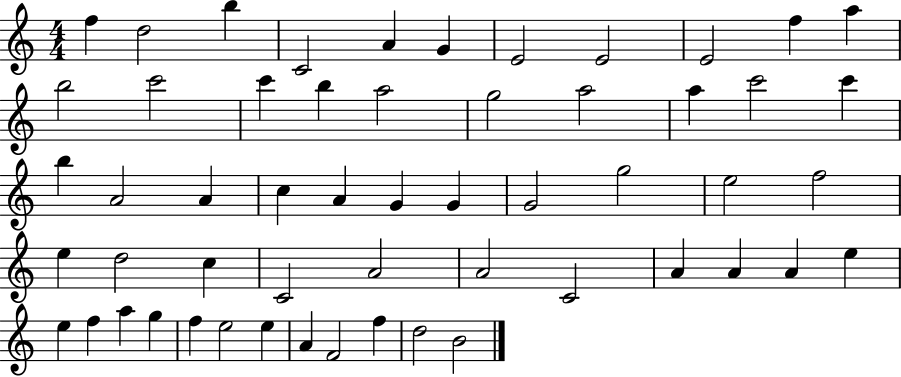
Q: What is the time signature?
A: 4/4